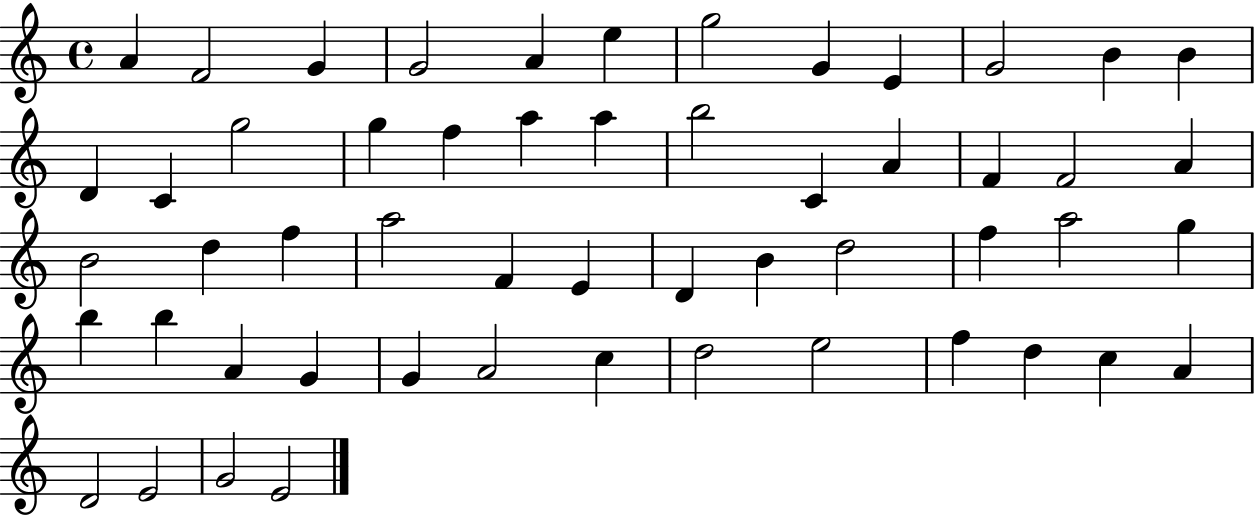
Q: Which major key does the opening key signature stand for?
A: C major